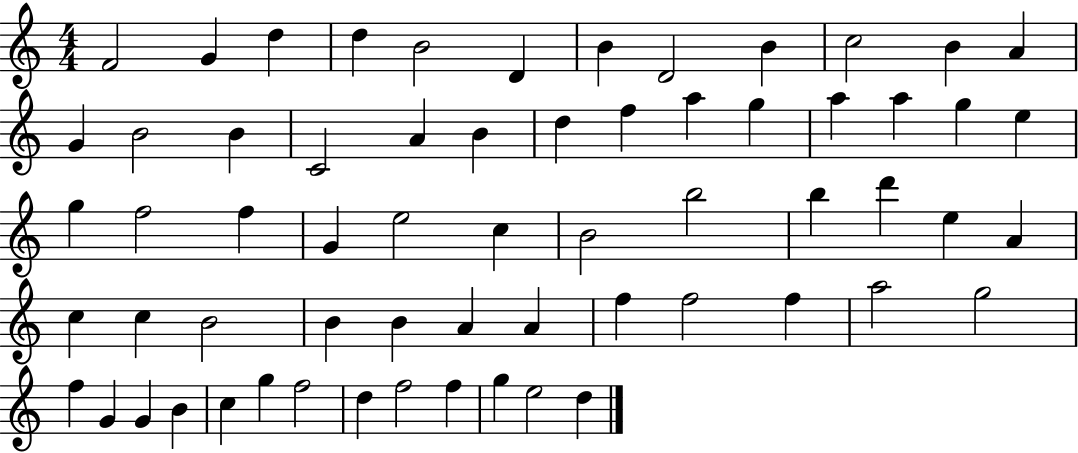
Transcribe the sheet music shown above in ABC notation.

X:1
T:
M:4/4
L:1/8
K:C
F4 G2 d2 | d2 B4 D2 | B2 D4 B2 | c4 B2 A2 |
G2 B4 B2 | C4 A2 B2 | d2 f2 a2 g2 | a2 a2 g2 e2 |
g2 f4 f2 | G2 e4 c2 | B4 b4 | b2 d'2 e2 A2 |
c2 c2 B4 | B2 B2 A2 A2 | f2 f4 f2 | a4 g4 |
f2 G2 G2 B2 | c2 g2 f4 | d2 f4 f2 | g2 e4 d2 |]